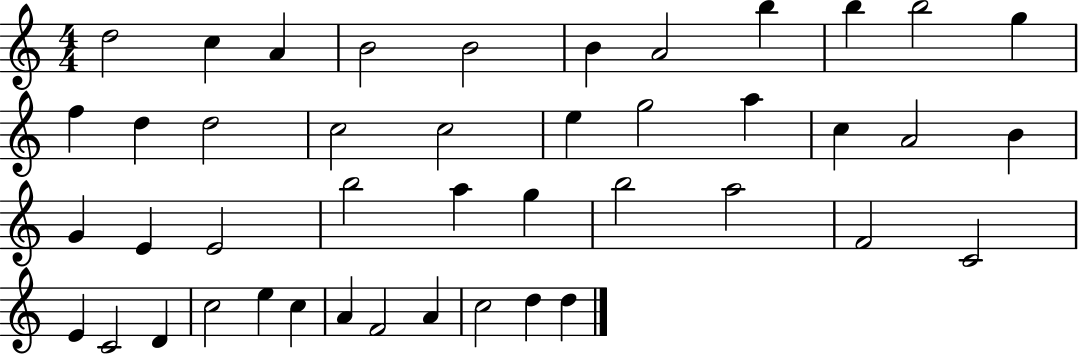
D5/h C5/q A4/q B4/h B4/h B4/q A4/h B5/q B5/q B5/h G5/q F5/q D5/q D5/h C5/h C5/h E5/q G5/h A5/q C5/q A4/h B4/q G4/q E4/q E4/h B5/h A5/q G5/q B5/h A5/h F4/h C4/h E4/q C4/h D4/q C5/h E5/q C5/q A4/q F4/h A4/q C5/h D5/q D5/q